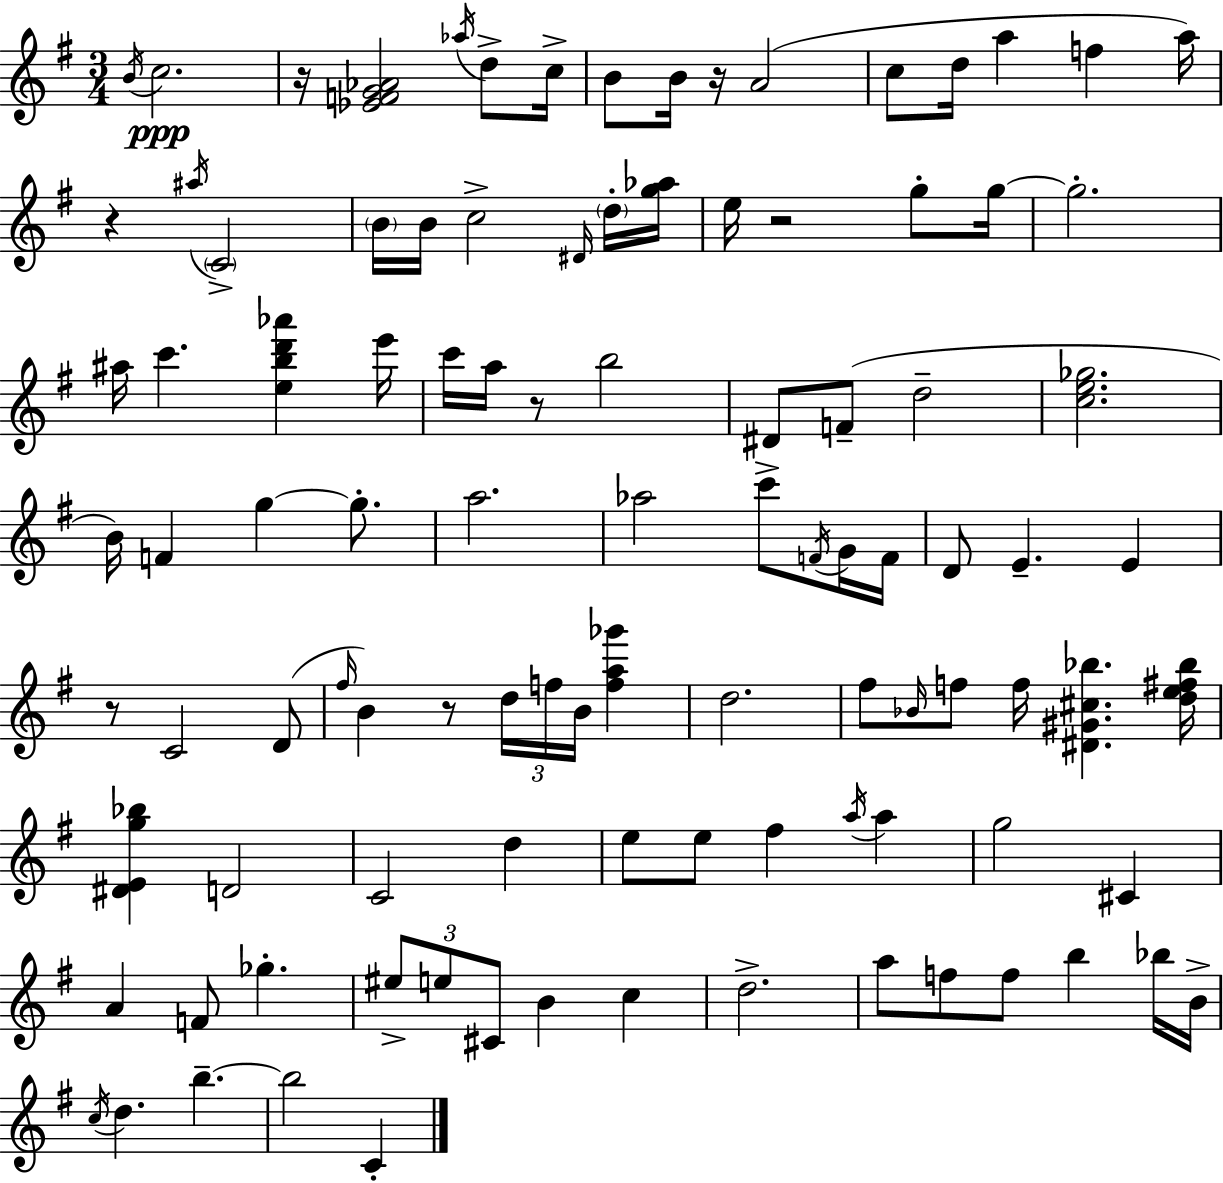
X:1
T:
M:3/4
L:1/8
K:G
{/B/2} !ppp!c6 | z/2 [_E=FG_A]4 {/_a/2} !accent!d !accent!c/2 | B B/2 z/2 (A4 | c d/2 a2 =f2 a/2) |
z2 {/^a/2} !accent!C4 | B/2 B/2 !accent!c4 {^D/2} .=d/2 [g_a]/2 | e/2 z4 .g g/2- | .g6 |
^a/2 c'3 [ebd'_a']2 e'/2 | c'/2 a/2 z b4 | ^D (!tenuto!=F !tenuto!=d4 | [ce_g]6 |
B/2) =F2 g2- .g3/2 | a6 | _a4 !accent!c' {/=F/2} G/2 =F/2 | D !tenuto!E3 E2 |
z C4 (D | {f/2} B2) z (3d/2 =f/2 B/2 [=fa_g']2 | d6 | f {_B/2} =f =f/2 [^D^G^c_b]3 [=de^f_b]/2 |
[^DEg_b]2 =D4 | C4 d2 | e e f2 {/a/2} a2 | g4 ^C2 |
A2 =F ._g3 | (3!accent!^e =e ^C B2 =c2 | !accent!d6 | a =f =f b2 _b/2 !accent!=B/2 |
{/c/2} d3 !tenuto!b3- | b4 .C2 |]